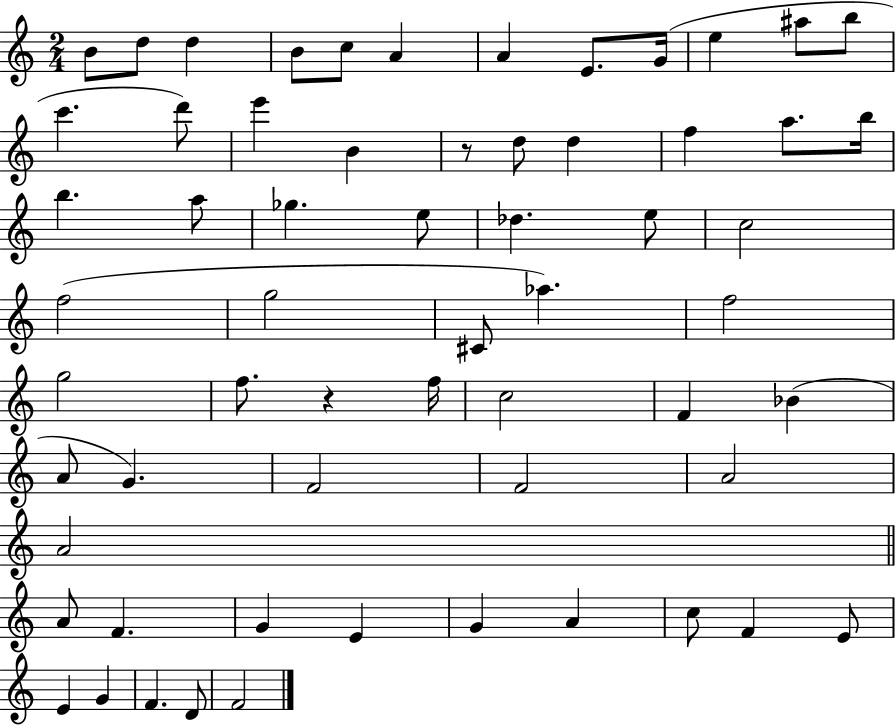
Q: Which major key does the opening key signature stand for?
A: C major